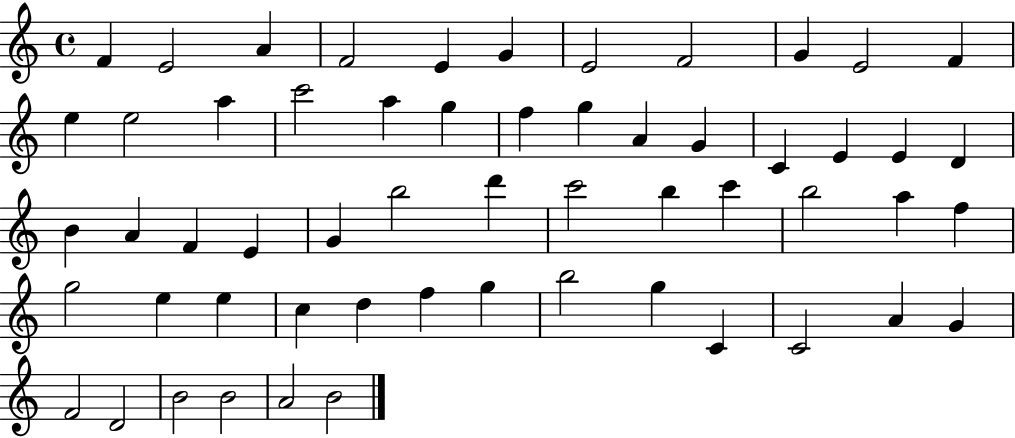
X:1
T:
M:C
L:1/8
K:C
F2 E4 A2 | F4 E2 G2 | E4 F4 | G2 E4 F2 |
e2 e4 a2 | c'4 a2 g2 | f2 g2 A2 G2 | C2 E2 E2 D2 |
B2 A2 F2 E2 | G2 b4 d'2 | c'4 b2 c'2 | b4 a2 f2 |
g4 e2 e2 | c2 d2 f2 g2 | b4 g2 C2 | C4 A2 G2 |
F4 D4 | B4 B4 | A4 B4 |]